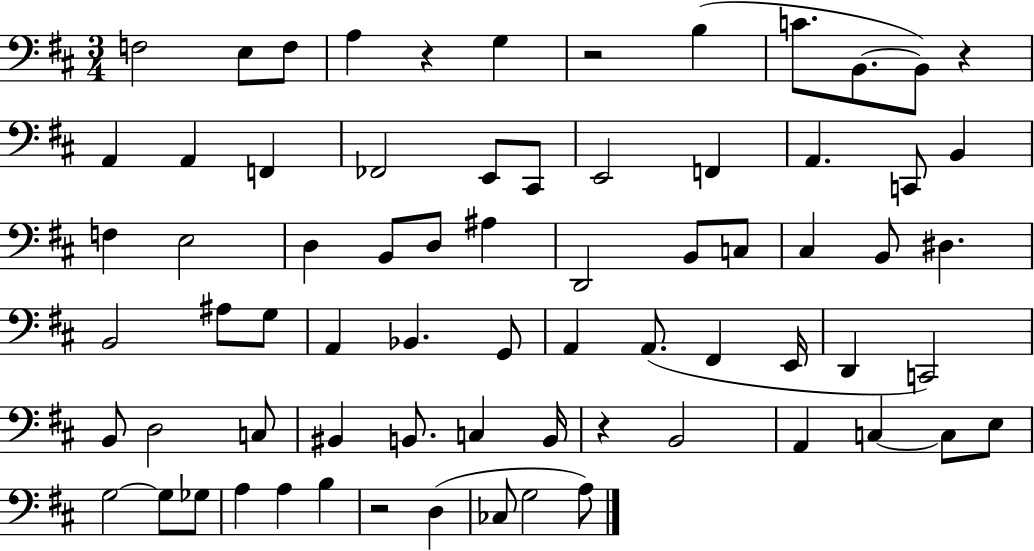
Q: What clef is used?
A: bass